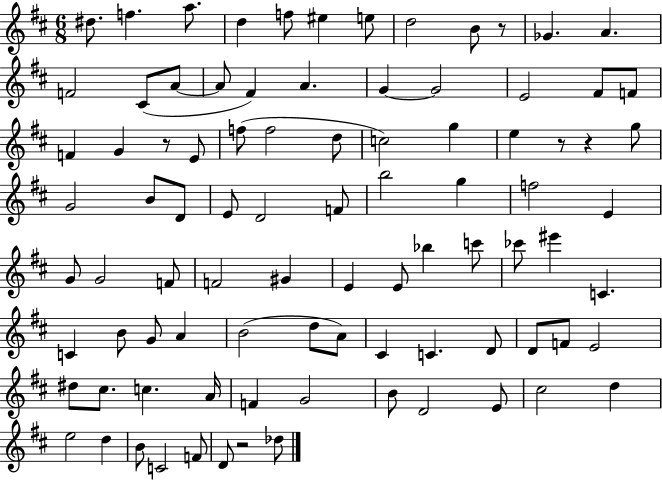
X:1
T:
M:6/8
L:1/8
K:D
^d3/2 =f3 a3/2 | d2 =f ^e2 =e | d4 B z | _G3 A3 |
=F4 (C A- | A F2) A3 | G2- G4 | E4 F =F |
=F2 G2 z E | (=f =f4 d | =c4) g2 | e2 z z2 g |
G4 B D | E D4 =F | b4 g2 | =f4 E2 |
G G4 =F | =F4 ^G2 | E2 E _b2 =c' | _c' ^e'2 =C3 |
=C2 B G A2 | (B4 d A) | C2 =C3 D | D =F E4 |
^d c3/2 =c3 A/2 | =F2 G4 | B D4 E | c4 d2 |
e4 d2 | B =C4 =F | D z4 _d |]